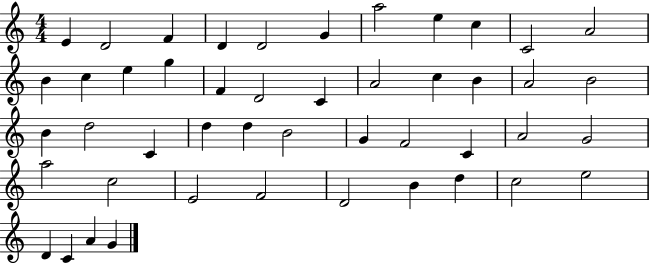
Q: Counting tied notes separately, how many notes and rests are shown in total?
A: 47